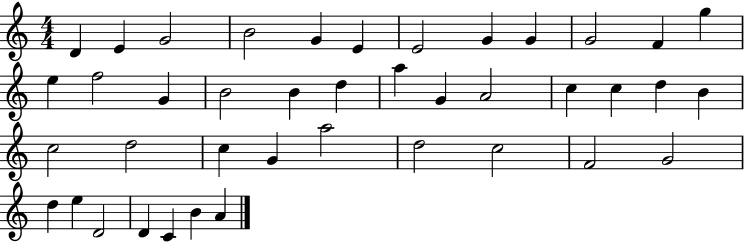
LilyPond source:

{
  \clef treble
  \numericTimeSignature
  \time 4/4
  \key c \major
  d'4 e'4 g'2 | b'2 g'4 e'4 | e'2 g'4 g'4 | g'2 f'4 g''4 | \break e''4 f''2 g'4 | b'2 b'4 d''4 | a''4 g'4 a'2 | c''4 c''4 d''4 b'4 | \break c''2 d''2 | c''4 g'4 a''2 | d''2 c''2 | f'2 g'2 | \break d''4 e''4 d'2 | d'4 c'4 b'4 a'4 | \bar "|."
}